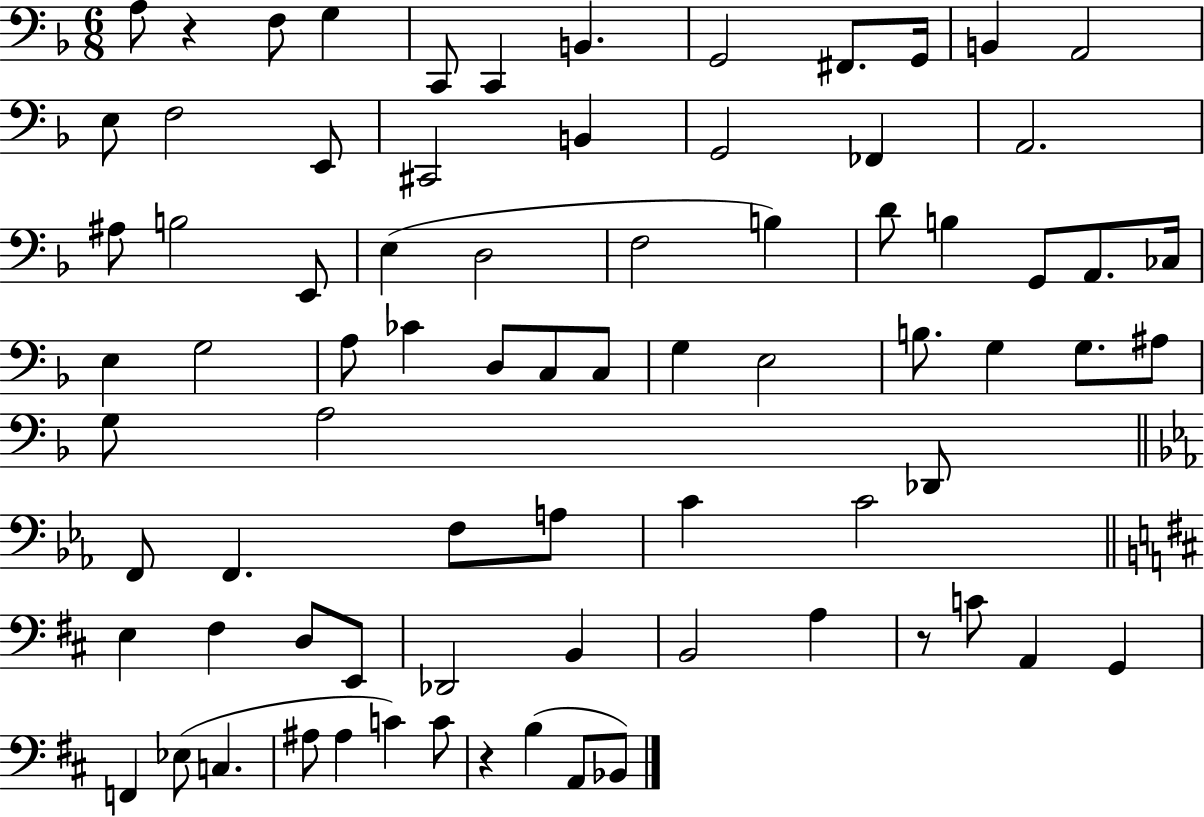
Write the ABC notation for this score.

X:1
T:
M:6/8
L:1/8
K:F clef=bass
A, z2 F, G,2 | C,, C,,2 =B,,3 | G,,4 ^F,,3/2 G,,/2 | =B,,2 A,,4 |
E, F,4 E,, | ^C,,4 =B,,2 | G,,4 _F,,2 | A,,6 |
^A, =B,4 E,, | (E,2 D,4 | F,4 =B,2) | D =B,2 G,, A,,3/2 _C,/2 |
E,2 G,4 | A, _C2 D, =C, =C, | G,2 E,4 | =B,3/2 G,2 G,3/2 ^A, |
G, A,4 _D,, ||
K:Eb clef=bass
F,, F,,3 F, =A, | C2 C4 ||
K:Bm clef=bass
E,2 F,2 D, E,, | _D,,4 B,,2 | B,,4 A,2 | z =C A,,2 G,,2 |
=F,,2 (_E, =C,3 | ^A, ^A,2 =C2) =C | z2 (B,2 A,, _B,,) |]